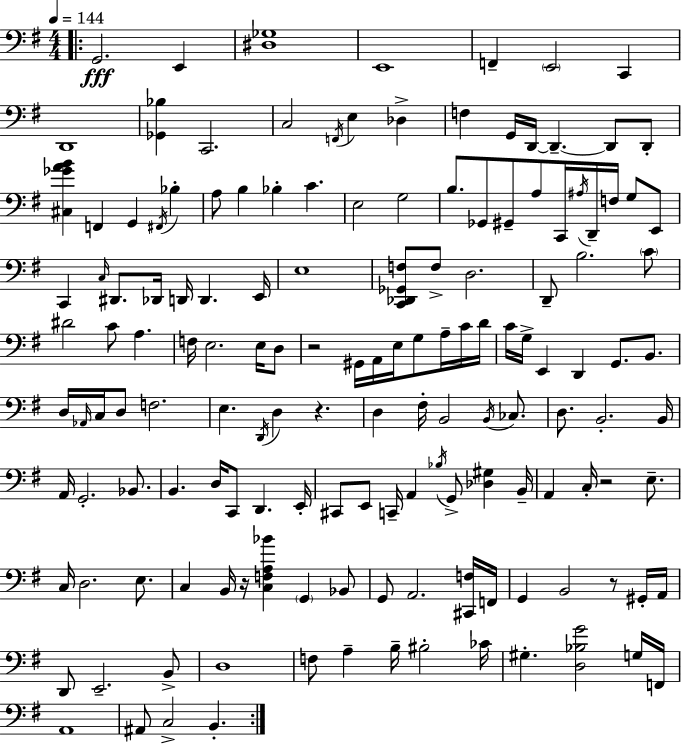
G2/h. E2/q [D#3,Gb3]/w E2/w F2/q E2/h C2/q D2/w [Gb2,Bb3]/q C2/h. C3/h {F2/s} E3/q Db3/q F3/q G2/s D2/s D2/q. D2/e D2/e [C#3,Gb4,A4,B4]/q F2/q G2/q {F#2/s} Bb3/q A3/e B3/q Bb3/q C4/q. E3/h G3/h B3/e. Gb2/e G#2/e A3/e C2/s {A#3/s} D2/s F3/s G3/e E2/e C2/q {C3/s} D#2/e. Db2/s D2/s D2/q. E2/s E3/w [C2,Db2,Gb2,F3]/e F3/e D3/h. D2/e B3/h. C4/e D#4/h C4/e A3/q. F3/s E3/h. E3/s D3/e R/h G#2/s A2/s E3/s G3/e A3/s C4/s D4/s C4/s G3/s E2/q D2/q G2/e. B2/e. D3/s {Ab2/s} C3/s D3/e F3/h. E3/q. {D2/s} D3/q R/q. D3/q F#3/s B2/h {B2/s} Cb3/e. D3/e. B2/h. B2/s A2/s G2/h. Bb2/e. B2/q. D3/s C2/e D2/q. E2/s C#2/e E2/e C2/s A2/q {Bb3/s} G2/e [Db3,G#3]/q B2/s A2/q C3/s R/h E3/e. C3/s D3/h. E3/e. C3/q B2/s R/s [C3,F3,A3,Bb4]/q G2/q Bb2/e G2/e A2/h. [C#2,F3]/s F2/s G2/q B2/h R/e G#2/s A2/s D2/e E2/h. B2/e D3/w F3/e A3/q B3/s B#3/h Cb4/s G#3/q. [D3,Bb3,G4]/h G3/s F2/s A2/w A#2/e C3/h B2/q.